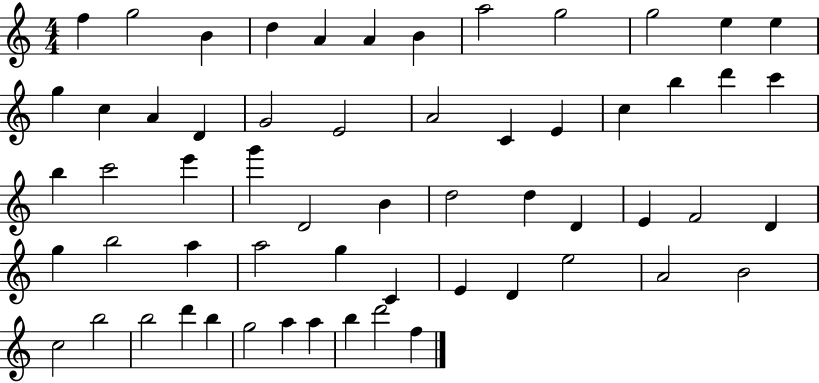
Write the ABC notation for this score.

X:1
T:
M:4/4
L:1/8
K:C
f2 g4 B2 | d2 A2 A2 B2 | a4 g4 | g4 e2 e2 |
g2 c2 A2 D2 | G4 E4 | A4 C2 E2 | c2 b2 d'2 c'2 |
b2 c'4 e'2 | g'2 D4 B2 | d4 d2 D2 | E2 F4 D2 |
g2 b4 a2 | a4 g2 C2 | E2 D2 e4 | A4 B4 |
c4 b4 | b4 d'2 b2 | g4 a2 a2 | b2 d'4 f2 |]